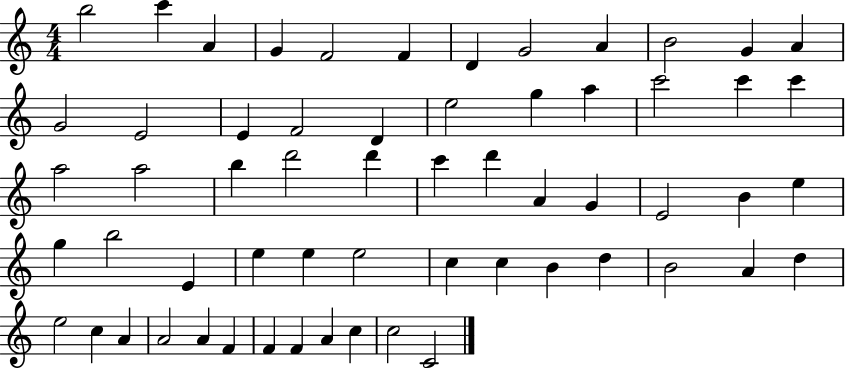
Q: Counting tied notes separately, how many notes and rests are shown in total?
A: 60